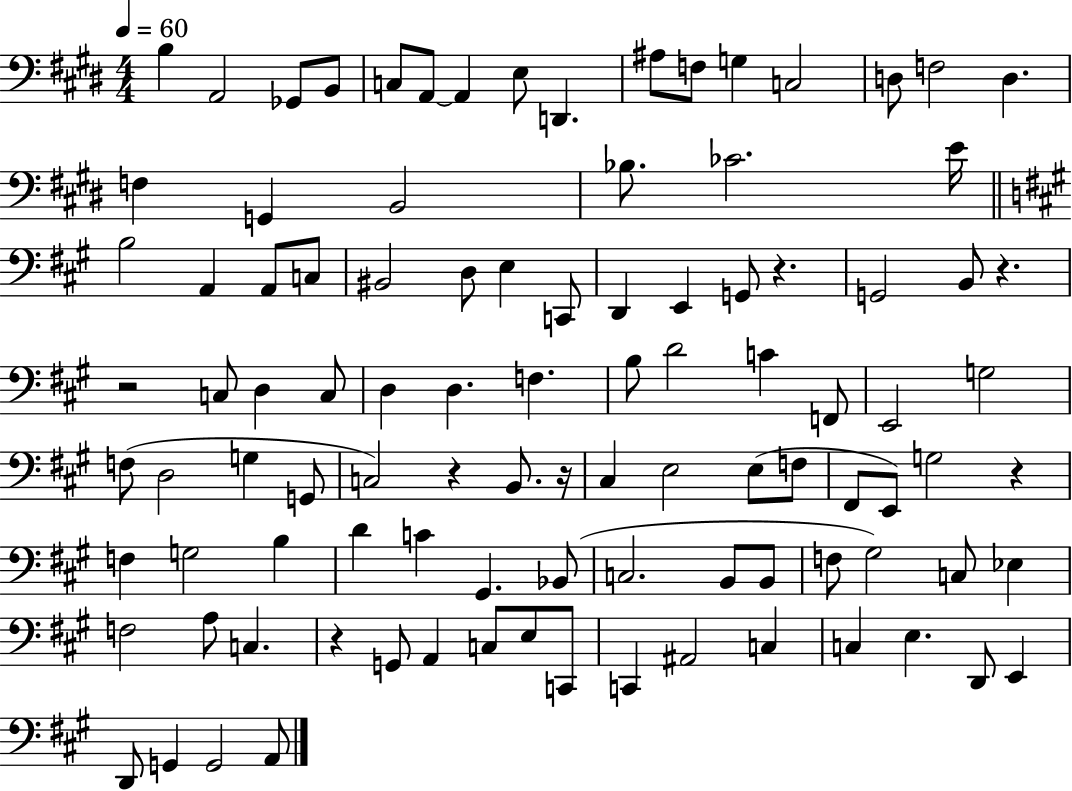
{
  \clef bass
  \numericTimeSignature
  \time 4/4
  \key e \major
  \tempo 4 = 60
  b4 a,2 ges,8 b,8 | c8 a,8~ a,4 e8 d,4. | ais8 f8 g4 c2 | d8 f2 d4. | \break f4 g,4 b,2 | bes8. ces'2. e'16 | \bar "||" \break \key a \major b2 a,4 a,8 c8 | bis,2 d8 e4 c,8 | d,4 e,4 g,8 r4. | g,2 b,8 r4. | \break r2 c8 d4 c8 | d4 d4. f4. | b8 d'2 c'4 f,8 | e,2 g2 | \break f8( d2 g4 g,8 | c2) r4 b,8. r16 | cis4 e2 e8( f8 | fis,8 e,8) g2 r4 | \break f4 g2 b4 | d'4 c'4 gis,4. bes,8( | c2. b,8 b,8 | f8 gis2) c8 ees4 | \break f2 a8 c4. | r4 g,8 a,4 c8 e8 c,8 | c,4 ais,2 c4 | c4 e4. d,8 e,4 | \break d,8 g,4 g,2 a,8 | \bar "|."
}